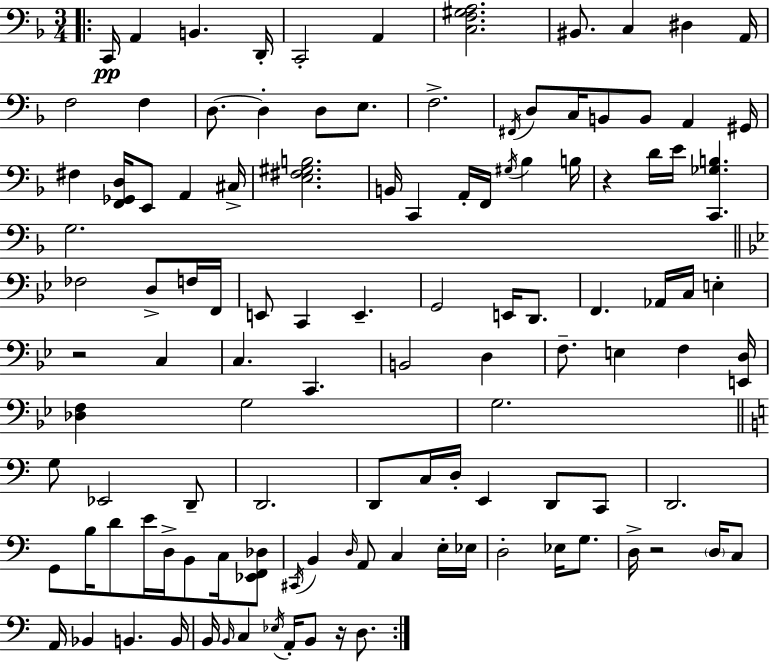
{
  \clef bass
  \numericTimeSignature
  \time 3/4
  \key f \major
  \repeat volta 2 { \bar ".|:" c,16\pp a,4 b,4. d,16-. | c,2-. a,4 | <c f gis a>2. | bis,8. c4 dis4 a,16 | \break f2 f4 | d8.~ d4-. d8 e8. | f2.-> | \acciaccatura { fis,16 } d8 c16 b,8 b,8 a,4 gis,16 | \break fis4 <f, ges, d>16 e,8 a,4 cis16-> | <e fis gis b>2. | b,16 c,4 a,16-. f,16 \acciaccatura { gis16 } bes4 b16 | r4 d'16 e'16 <c, ges b>4. | \break g2. | \bar "||" \break \key bes \major fes2 d8-> f16 f,16 | e,8 c,4 e,4.-- | g,2 e,16 d,8. | f,4. aes,16 c16 e4-. | \break r2 c4 | c4. c,4. | b,2 d4 | f8.-- e4 f4 <e, d>16 | \break <des f>4 g2 | g2. | \bar "||" \break \key a \minor g8 ees,2 d,8-- | d,2. | d,8 c16 d16-. e,4 d,8 c,8 | d,2. | \break g,8 b16 d'8 e'16 d16-> b,8 c16 <ees, f, des>8 | \acciaccatura { cis,16 } b,4 \grace { d16 } a,8 c4 e16-. ees16 | d2-. ees16 g8. | d16-> r2 \parenthesize d16 c8 | \break a,16 bes,4 b,4. b,16 | b,16 \grace { b,16 } c4 \acciaccatura { ees16 } a,16-. b,8 r16 d8. | }
}